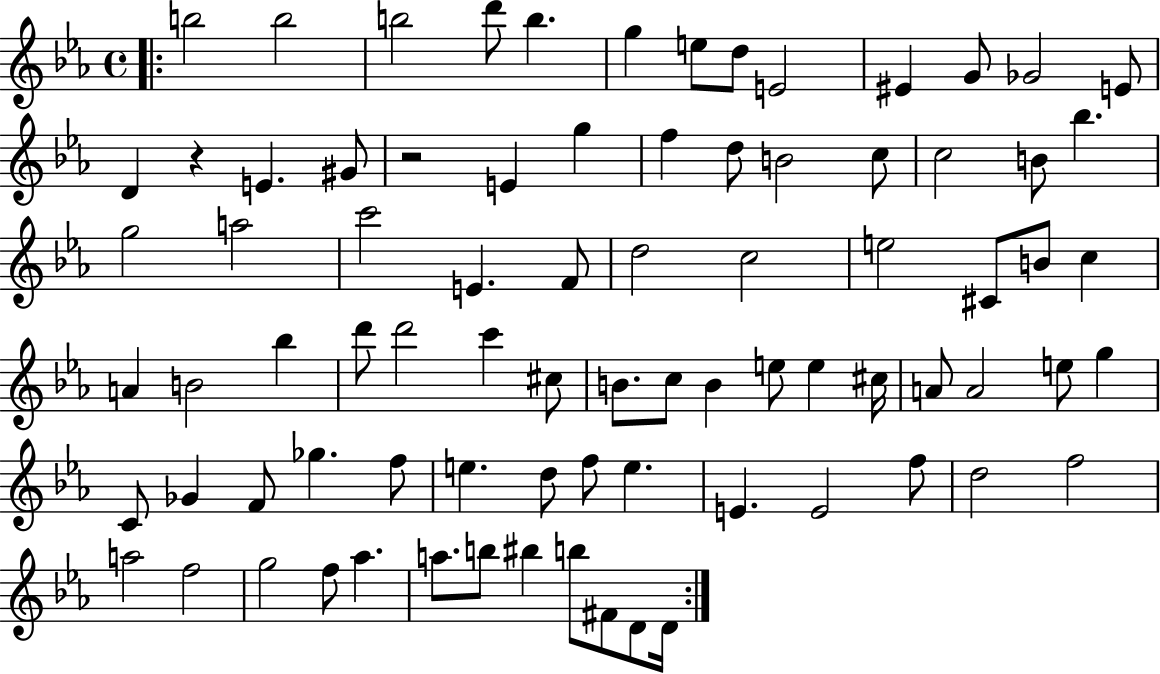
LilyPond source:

{
  \clef treble
  \time 4/4
  \defaultTimeSignature
  \key ees \major
  \repeat volta 2 { \bar ".|:" b''2 b''2 | b''2 d'''8 b''4. | g''4 e''8 d''8 e'2 | eis'4 g'8 ges'2 e'8 | \break d'4 r4 e'4. gis'8 | r2 e'4 g''4 | f''4 d''8 b'2 c''8 | c''2 b'8 bes''4. | \break g''2 a''2 | c'''2 e'4. f'8 | d''2 c''2 | e''2 cis'8 b'8 c''4 | \break a'4 b'2 bes''4 | d'''8 d'''2 c'''4 cis''8 | b'8. c''8 b'4 e''8 e''4 cis''16 | a'8 a'2 e''8 g''4 | \break c'8 ges'4 f'8 ges''4. f''8 | e''4. d''8 f''8 e''4. | e'4. e'2 f''8 | d''2 f''2 | \break a''2 f''2 | g''2 f''8 aes''4. | a''8. b''8 bis''4 b''8 fis'8 d'8 d'16 | }
}